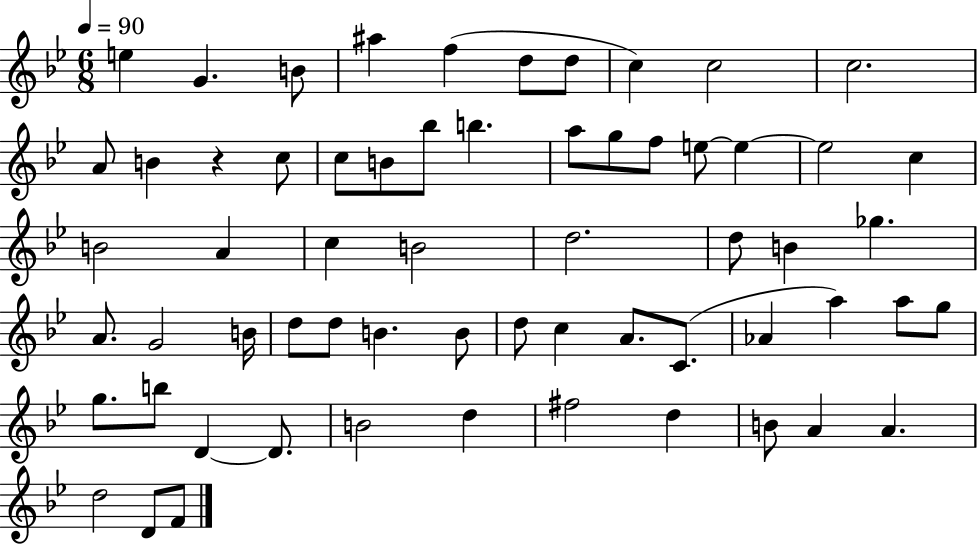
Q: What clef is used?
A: treble